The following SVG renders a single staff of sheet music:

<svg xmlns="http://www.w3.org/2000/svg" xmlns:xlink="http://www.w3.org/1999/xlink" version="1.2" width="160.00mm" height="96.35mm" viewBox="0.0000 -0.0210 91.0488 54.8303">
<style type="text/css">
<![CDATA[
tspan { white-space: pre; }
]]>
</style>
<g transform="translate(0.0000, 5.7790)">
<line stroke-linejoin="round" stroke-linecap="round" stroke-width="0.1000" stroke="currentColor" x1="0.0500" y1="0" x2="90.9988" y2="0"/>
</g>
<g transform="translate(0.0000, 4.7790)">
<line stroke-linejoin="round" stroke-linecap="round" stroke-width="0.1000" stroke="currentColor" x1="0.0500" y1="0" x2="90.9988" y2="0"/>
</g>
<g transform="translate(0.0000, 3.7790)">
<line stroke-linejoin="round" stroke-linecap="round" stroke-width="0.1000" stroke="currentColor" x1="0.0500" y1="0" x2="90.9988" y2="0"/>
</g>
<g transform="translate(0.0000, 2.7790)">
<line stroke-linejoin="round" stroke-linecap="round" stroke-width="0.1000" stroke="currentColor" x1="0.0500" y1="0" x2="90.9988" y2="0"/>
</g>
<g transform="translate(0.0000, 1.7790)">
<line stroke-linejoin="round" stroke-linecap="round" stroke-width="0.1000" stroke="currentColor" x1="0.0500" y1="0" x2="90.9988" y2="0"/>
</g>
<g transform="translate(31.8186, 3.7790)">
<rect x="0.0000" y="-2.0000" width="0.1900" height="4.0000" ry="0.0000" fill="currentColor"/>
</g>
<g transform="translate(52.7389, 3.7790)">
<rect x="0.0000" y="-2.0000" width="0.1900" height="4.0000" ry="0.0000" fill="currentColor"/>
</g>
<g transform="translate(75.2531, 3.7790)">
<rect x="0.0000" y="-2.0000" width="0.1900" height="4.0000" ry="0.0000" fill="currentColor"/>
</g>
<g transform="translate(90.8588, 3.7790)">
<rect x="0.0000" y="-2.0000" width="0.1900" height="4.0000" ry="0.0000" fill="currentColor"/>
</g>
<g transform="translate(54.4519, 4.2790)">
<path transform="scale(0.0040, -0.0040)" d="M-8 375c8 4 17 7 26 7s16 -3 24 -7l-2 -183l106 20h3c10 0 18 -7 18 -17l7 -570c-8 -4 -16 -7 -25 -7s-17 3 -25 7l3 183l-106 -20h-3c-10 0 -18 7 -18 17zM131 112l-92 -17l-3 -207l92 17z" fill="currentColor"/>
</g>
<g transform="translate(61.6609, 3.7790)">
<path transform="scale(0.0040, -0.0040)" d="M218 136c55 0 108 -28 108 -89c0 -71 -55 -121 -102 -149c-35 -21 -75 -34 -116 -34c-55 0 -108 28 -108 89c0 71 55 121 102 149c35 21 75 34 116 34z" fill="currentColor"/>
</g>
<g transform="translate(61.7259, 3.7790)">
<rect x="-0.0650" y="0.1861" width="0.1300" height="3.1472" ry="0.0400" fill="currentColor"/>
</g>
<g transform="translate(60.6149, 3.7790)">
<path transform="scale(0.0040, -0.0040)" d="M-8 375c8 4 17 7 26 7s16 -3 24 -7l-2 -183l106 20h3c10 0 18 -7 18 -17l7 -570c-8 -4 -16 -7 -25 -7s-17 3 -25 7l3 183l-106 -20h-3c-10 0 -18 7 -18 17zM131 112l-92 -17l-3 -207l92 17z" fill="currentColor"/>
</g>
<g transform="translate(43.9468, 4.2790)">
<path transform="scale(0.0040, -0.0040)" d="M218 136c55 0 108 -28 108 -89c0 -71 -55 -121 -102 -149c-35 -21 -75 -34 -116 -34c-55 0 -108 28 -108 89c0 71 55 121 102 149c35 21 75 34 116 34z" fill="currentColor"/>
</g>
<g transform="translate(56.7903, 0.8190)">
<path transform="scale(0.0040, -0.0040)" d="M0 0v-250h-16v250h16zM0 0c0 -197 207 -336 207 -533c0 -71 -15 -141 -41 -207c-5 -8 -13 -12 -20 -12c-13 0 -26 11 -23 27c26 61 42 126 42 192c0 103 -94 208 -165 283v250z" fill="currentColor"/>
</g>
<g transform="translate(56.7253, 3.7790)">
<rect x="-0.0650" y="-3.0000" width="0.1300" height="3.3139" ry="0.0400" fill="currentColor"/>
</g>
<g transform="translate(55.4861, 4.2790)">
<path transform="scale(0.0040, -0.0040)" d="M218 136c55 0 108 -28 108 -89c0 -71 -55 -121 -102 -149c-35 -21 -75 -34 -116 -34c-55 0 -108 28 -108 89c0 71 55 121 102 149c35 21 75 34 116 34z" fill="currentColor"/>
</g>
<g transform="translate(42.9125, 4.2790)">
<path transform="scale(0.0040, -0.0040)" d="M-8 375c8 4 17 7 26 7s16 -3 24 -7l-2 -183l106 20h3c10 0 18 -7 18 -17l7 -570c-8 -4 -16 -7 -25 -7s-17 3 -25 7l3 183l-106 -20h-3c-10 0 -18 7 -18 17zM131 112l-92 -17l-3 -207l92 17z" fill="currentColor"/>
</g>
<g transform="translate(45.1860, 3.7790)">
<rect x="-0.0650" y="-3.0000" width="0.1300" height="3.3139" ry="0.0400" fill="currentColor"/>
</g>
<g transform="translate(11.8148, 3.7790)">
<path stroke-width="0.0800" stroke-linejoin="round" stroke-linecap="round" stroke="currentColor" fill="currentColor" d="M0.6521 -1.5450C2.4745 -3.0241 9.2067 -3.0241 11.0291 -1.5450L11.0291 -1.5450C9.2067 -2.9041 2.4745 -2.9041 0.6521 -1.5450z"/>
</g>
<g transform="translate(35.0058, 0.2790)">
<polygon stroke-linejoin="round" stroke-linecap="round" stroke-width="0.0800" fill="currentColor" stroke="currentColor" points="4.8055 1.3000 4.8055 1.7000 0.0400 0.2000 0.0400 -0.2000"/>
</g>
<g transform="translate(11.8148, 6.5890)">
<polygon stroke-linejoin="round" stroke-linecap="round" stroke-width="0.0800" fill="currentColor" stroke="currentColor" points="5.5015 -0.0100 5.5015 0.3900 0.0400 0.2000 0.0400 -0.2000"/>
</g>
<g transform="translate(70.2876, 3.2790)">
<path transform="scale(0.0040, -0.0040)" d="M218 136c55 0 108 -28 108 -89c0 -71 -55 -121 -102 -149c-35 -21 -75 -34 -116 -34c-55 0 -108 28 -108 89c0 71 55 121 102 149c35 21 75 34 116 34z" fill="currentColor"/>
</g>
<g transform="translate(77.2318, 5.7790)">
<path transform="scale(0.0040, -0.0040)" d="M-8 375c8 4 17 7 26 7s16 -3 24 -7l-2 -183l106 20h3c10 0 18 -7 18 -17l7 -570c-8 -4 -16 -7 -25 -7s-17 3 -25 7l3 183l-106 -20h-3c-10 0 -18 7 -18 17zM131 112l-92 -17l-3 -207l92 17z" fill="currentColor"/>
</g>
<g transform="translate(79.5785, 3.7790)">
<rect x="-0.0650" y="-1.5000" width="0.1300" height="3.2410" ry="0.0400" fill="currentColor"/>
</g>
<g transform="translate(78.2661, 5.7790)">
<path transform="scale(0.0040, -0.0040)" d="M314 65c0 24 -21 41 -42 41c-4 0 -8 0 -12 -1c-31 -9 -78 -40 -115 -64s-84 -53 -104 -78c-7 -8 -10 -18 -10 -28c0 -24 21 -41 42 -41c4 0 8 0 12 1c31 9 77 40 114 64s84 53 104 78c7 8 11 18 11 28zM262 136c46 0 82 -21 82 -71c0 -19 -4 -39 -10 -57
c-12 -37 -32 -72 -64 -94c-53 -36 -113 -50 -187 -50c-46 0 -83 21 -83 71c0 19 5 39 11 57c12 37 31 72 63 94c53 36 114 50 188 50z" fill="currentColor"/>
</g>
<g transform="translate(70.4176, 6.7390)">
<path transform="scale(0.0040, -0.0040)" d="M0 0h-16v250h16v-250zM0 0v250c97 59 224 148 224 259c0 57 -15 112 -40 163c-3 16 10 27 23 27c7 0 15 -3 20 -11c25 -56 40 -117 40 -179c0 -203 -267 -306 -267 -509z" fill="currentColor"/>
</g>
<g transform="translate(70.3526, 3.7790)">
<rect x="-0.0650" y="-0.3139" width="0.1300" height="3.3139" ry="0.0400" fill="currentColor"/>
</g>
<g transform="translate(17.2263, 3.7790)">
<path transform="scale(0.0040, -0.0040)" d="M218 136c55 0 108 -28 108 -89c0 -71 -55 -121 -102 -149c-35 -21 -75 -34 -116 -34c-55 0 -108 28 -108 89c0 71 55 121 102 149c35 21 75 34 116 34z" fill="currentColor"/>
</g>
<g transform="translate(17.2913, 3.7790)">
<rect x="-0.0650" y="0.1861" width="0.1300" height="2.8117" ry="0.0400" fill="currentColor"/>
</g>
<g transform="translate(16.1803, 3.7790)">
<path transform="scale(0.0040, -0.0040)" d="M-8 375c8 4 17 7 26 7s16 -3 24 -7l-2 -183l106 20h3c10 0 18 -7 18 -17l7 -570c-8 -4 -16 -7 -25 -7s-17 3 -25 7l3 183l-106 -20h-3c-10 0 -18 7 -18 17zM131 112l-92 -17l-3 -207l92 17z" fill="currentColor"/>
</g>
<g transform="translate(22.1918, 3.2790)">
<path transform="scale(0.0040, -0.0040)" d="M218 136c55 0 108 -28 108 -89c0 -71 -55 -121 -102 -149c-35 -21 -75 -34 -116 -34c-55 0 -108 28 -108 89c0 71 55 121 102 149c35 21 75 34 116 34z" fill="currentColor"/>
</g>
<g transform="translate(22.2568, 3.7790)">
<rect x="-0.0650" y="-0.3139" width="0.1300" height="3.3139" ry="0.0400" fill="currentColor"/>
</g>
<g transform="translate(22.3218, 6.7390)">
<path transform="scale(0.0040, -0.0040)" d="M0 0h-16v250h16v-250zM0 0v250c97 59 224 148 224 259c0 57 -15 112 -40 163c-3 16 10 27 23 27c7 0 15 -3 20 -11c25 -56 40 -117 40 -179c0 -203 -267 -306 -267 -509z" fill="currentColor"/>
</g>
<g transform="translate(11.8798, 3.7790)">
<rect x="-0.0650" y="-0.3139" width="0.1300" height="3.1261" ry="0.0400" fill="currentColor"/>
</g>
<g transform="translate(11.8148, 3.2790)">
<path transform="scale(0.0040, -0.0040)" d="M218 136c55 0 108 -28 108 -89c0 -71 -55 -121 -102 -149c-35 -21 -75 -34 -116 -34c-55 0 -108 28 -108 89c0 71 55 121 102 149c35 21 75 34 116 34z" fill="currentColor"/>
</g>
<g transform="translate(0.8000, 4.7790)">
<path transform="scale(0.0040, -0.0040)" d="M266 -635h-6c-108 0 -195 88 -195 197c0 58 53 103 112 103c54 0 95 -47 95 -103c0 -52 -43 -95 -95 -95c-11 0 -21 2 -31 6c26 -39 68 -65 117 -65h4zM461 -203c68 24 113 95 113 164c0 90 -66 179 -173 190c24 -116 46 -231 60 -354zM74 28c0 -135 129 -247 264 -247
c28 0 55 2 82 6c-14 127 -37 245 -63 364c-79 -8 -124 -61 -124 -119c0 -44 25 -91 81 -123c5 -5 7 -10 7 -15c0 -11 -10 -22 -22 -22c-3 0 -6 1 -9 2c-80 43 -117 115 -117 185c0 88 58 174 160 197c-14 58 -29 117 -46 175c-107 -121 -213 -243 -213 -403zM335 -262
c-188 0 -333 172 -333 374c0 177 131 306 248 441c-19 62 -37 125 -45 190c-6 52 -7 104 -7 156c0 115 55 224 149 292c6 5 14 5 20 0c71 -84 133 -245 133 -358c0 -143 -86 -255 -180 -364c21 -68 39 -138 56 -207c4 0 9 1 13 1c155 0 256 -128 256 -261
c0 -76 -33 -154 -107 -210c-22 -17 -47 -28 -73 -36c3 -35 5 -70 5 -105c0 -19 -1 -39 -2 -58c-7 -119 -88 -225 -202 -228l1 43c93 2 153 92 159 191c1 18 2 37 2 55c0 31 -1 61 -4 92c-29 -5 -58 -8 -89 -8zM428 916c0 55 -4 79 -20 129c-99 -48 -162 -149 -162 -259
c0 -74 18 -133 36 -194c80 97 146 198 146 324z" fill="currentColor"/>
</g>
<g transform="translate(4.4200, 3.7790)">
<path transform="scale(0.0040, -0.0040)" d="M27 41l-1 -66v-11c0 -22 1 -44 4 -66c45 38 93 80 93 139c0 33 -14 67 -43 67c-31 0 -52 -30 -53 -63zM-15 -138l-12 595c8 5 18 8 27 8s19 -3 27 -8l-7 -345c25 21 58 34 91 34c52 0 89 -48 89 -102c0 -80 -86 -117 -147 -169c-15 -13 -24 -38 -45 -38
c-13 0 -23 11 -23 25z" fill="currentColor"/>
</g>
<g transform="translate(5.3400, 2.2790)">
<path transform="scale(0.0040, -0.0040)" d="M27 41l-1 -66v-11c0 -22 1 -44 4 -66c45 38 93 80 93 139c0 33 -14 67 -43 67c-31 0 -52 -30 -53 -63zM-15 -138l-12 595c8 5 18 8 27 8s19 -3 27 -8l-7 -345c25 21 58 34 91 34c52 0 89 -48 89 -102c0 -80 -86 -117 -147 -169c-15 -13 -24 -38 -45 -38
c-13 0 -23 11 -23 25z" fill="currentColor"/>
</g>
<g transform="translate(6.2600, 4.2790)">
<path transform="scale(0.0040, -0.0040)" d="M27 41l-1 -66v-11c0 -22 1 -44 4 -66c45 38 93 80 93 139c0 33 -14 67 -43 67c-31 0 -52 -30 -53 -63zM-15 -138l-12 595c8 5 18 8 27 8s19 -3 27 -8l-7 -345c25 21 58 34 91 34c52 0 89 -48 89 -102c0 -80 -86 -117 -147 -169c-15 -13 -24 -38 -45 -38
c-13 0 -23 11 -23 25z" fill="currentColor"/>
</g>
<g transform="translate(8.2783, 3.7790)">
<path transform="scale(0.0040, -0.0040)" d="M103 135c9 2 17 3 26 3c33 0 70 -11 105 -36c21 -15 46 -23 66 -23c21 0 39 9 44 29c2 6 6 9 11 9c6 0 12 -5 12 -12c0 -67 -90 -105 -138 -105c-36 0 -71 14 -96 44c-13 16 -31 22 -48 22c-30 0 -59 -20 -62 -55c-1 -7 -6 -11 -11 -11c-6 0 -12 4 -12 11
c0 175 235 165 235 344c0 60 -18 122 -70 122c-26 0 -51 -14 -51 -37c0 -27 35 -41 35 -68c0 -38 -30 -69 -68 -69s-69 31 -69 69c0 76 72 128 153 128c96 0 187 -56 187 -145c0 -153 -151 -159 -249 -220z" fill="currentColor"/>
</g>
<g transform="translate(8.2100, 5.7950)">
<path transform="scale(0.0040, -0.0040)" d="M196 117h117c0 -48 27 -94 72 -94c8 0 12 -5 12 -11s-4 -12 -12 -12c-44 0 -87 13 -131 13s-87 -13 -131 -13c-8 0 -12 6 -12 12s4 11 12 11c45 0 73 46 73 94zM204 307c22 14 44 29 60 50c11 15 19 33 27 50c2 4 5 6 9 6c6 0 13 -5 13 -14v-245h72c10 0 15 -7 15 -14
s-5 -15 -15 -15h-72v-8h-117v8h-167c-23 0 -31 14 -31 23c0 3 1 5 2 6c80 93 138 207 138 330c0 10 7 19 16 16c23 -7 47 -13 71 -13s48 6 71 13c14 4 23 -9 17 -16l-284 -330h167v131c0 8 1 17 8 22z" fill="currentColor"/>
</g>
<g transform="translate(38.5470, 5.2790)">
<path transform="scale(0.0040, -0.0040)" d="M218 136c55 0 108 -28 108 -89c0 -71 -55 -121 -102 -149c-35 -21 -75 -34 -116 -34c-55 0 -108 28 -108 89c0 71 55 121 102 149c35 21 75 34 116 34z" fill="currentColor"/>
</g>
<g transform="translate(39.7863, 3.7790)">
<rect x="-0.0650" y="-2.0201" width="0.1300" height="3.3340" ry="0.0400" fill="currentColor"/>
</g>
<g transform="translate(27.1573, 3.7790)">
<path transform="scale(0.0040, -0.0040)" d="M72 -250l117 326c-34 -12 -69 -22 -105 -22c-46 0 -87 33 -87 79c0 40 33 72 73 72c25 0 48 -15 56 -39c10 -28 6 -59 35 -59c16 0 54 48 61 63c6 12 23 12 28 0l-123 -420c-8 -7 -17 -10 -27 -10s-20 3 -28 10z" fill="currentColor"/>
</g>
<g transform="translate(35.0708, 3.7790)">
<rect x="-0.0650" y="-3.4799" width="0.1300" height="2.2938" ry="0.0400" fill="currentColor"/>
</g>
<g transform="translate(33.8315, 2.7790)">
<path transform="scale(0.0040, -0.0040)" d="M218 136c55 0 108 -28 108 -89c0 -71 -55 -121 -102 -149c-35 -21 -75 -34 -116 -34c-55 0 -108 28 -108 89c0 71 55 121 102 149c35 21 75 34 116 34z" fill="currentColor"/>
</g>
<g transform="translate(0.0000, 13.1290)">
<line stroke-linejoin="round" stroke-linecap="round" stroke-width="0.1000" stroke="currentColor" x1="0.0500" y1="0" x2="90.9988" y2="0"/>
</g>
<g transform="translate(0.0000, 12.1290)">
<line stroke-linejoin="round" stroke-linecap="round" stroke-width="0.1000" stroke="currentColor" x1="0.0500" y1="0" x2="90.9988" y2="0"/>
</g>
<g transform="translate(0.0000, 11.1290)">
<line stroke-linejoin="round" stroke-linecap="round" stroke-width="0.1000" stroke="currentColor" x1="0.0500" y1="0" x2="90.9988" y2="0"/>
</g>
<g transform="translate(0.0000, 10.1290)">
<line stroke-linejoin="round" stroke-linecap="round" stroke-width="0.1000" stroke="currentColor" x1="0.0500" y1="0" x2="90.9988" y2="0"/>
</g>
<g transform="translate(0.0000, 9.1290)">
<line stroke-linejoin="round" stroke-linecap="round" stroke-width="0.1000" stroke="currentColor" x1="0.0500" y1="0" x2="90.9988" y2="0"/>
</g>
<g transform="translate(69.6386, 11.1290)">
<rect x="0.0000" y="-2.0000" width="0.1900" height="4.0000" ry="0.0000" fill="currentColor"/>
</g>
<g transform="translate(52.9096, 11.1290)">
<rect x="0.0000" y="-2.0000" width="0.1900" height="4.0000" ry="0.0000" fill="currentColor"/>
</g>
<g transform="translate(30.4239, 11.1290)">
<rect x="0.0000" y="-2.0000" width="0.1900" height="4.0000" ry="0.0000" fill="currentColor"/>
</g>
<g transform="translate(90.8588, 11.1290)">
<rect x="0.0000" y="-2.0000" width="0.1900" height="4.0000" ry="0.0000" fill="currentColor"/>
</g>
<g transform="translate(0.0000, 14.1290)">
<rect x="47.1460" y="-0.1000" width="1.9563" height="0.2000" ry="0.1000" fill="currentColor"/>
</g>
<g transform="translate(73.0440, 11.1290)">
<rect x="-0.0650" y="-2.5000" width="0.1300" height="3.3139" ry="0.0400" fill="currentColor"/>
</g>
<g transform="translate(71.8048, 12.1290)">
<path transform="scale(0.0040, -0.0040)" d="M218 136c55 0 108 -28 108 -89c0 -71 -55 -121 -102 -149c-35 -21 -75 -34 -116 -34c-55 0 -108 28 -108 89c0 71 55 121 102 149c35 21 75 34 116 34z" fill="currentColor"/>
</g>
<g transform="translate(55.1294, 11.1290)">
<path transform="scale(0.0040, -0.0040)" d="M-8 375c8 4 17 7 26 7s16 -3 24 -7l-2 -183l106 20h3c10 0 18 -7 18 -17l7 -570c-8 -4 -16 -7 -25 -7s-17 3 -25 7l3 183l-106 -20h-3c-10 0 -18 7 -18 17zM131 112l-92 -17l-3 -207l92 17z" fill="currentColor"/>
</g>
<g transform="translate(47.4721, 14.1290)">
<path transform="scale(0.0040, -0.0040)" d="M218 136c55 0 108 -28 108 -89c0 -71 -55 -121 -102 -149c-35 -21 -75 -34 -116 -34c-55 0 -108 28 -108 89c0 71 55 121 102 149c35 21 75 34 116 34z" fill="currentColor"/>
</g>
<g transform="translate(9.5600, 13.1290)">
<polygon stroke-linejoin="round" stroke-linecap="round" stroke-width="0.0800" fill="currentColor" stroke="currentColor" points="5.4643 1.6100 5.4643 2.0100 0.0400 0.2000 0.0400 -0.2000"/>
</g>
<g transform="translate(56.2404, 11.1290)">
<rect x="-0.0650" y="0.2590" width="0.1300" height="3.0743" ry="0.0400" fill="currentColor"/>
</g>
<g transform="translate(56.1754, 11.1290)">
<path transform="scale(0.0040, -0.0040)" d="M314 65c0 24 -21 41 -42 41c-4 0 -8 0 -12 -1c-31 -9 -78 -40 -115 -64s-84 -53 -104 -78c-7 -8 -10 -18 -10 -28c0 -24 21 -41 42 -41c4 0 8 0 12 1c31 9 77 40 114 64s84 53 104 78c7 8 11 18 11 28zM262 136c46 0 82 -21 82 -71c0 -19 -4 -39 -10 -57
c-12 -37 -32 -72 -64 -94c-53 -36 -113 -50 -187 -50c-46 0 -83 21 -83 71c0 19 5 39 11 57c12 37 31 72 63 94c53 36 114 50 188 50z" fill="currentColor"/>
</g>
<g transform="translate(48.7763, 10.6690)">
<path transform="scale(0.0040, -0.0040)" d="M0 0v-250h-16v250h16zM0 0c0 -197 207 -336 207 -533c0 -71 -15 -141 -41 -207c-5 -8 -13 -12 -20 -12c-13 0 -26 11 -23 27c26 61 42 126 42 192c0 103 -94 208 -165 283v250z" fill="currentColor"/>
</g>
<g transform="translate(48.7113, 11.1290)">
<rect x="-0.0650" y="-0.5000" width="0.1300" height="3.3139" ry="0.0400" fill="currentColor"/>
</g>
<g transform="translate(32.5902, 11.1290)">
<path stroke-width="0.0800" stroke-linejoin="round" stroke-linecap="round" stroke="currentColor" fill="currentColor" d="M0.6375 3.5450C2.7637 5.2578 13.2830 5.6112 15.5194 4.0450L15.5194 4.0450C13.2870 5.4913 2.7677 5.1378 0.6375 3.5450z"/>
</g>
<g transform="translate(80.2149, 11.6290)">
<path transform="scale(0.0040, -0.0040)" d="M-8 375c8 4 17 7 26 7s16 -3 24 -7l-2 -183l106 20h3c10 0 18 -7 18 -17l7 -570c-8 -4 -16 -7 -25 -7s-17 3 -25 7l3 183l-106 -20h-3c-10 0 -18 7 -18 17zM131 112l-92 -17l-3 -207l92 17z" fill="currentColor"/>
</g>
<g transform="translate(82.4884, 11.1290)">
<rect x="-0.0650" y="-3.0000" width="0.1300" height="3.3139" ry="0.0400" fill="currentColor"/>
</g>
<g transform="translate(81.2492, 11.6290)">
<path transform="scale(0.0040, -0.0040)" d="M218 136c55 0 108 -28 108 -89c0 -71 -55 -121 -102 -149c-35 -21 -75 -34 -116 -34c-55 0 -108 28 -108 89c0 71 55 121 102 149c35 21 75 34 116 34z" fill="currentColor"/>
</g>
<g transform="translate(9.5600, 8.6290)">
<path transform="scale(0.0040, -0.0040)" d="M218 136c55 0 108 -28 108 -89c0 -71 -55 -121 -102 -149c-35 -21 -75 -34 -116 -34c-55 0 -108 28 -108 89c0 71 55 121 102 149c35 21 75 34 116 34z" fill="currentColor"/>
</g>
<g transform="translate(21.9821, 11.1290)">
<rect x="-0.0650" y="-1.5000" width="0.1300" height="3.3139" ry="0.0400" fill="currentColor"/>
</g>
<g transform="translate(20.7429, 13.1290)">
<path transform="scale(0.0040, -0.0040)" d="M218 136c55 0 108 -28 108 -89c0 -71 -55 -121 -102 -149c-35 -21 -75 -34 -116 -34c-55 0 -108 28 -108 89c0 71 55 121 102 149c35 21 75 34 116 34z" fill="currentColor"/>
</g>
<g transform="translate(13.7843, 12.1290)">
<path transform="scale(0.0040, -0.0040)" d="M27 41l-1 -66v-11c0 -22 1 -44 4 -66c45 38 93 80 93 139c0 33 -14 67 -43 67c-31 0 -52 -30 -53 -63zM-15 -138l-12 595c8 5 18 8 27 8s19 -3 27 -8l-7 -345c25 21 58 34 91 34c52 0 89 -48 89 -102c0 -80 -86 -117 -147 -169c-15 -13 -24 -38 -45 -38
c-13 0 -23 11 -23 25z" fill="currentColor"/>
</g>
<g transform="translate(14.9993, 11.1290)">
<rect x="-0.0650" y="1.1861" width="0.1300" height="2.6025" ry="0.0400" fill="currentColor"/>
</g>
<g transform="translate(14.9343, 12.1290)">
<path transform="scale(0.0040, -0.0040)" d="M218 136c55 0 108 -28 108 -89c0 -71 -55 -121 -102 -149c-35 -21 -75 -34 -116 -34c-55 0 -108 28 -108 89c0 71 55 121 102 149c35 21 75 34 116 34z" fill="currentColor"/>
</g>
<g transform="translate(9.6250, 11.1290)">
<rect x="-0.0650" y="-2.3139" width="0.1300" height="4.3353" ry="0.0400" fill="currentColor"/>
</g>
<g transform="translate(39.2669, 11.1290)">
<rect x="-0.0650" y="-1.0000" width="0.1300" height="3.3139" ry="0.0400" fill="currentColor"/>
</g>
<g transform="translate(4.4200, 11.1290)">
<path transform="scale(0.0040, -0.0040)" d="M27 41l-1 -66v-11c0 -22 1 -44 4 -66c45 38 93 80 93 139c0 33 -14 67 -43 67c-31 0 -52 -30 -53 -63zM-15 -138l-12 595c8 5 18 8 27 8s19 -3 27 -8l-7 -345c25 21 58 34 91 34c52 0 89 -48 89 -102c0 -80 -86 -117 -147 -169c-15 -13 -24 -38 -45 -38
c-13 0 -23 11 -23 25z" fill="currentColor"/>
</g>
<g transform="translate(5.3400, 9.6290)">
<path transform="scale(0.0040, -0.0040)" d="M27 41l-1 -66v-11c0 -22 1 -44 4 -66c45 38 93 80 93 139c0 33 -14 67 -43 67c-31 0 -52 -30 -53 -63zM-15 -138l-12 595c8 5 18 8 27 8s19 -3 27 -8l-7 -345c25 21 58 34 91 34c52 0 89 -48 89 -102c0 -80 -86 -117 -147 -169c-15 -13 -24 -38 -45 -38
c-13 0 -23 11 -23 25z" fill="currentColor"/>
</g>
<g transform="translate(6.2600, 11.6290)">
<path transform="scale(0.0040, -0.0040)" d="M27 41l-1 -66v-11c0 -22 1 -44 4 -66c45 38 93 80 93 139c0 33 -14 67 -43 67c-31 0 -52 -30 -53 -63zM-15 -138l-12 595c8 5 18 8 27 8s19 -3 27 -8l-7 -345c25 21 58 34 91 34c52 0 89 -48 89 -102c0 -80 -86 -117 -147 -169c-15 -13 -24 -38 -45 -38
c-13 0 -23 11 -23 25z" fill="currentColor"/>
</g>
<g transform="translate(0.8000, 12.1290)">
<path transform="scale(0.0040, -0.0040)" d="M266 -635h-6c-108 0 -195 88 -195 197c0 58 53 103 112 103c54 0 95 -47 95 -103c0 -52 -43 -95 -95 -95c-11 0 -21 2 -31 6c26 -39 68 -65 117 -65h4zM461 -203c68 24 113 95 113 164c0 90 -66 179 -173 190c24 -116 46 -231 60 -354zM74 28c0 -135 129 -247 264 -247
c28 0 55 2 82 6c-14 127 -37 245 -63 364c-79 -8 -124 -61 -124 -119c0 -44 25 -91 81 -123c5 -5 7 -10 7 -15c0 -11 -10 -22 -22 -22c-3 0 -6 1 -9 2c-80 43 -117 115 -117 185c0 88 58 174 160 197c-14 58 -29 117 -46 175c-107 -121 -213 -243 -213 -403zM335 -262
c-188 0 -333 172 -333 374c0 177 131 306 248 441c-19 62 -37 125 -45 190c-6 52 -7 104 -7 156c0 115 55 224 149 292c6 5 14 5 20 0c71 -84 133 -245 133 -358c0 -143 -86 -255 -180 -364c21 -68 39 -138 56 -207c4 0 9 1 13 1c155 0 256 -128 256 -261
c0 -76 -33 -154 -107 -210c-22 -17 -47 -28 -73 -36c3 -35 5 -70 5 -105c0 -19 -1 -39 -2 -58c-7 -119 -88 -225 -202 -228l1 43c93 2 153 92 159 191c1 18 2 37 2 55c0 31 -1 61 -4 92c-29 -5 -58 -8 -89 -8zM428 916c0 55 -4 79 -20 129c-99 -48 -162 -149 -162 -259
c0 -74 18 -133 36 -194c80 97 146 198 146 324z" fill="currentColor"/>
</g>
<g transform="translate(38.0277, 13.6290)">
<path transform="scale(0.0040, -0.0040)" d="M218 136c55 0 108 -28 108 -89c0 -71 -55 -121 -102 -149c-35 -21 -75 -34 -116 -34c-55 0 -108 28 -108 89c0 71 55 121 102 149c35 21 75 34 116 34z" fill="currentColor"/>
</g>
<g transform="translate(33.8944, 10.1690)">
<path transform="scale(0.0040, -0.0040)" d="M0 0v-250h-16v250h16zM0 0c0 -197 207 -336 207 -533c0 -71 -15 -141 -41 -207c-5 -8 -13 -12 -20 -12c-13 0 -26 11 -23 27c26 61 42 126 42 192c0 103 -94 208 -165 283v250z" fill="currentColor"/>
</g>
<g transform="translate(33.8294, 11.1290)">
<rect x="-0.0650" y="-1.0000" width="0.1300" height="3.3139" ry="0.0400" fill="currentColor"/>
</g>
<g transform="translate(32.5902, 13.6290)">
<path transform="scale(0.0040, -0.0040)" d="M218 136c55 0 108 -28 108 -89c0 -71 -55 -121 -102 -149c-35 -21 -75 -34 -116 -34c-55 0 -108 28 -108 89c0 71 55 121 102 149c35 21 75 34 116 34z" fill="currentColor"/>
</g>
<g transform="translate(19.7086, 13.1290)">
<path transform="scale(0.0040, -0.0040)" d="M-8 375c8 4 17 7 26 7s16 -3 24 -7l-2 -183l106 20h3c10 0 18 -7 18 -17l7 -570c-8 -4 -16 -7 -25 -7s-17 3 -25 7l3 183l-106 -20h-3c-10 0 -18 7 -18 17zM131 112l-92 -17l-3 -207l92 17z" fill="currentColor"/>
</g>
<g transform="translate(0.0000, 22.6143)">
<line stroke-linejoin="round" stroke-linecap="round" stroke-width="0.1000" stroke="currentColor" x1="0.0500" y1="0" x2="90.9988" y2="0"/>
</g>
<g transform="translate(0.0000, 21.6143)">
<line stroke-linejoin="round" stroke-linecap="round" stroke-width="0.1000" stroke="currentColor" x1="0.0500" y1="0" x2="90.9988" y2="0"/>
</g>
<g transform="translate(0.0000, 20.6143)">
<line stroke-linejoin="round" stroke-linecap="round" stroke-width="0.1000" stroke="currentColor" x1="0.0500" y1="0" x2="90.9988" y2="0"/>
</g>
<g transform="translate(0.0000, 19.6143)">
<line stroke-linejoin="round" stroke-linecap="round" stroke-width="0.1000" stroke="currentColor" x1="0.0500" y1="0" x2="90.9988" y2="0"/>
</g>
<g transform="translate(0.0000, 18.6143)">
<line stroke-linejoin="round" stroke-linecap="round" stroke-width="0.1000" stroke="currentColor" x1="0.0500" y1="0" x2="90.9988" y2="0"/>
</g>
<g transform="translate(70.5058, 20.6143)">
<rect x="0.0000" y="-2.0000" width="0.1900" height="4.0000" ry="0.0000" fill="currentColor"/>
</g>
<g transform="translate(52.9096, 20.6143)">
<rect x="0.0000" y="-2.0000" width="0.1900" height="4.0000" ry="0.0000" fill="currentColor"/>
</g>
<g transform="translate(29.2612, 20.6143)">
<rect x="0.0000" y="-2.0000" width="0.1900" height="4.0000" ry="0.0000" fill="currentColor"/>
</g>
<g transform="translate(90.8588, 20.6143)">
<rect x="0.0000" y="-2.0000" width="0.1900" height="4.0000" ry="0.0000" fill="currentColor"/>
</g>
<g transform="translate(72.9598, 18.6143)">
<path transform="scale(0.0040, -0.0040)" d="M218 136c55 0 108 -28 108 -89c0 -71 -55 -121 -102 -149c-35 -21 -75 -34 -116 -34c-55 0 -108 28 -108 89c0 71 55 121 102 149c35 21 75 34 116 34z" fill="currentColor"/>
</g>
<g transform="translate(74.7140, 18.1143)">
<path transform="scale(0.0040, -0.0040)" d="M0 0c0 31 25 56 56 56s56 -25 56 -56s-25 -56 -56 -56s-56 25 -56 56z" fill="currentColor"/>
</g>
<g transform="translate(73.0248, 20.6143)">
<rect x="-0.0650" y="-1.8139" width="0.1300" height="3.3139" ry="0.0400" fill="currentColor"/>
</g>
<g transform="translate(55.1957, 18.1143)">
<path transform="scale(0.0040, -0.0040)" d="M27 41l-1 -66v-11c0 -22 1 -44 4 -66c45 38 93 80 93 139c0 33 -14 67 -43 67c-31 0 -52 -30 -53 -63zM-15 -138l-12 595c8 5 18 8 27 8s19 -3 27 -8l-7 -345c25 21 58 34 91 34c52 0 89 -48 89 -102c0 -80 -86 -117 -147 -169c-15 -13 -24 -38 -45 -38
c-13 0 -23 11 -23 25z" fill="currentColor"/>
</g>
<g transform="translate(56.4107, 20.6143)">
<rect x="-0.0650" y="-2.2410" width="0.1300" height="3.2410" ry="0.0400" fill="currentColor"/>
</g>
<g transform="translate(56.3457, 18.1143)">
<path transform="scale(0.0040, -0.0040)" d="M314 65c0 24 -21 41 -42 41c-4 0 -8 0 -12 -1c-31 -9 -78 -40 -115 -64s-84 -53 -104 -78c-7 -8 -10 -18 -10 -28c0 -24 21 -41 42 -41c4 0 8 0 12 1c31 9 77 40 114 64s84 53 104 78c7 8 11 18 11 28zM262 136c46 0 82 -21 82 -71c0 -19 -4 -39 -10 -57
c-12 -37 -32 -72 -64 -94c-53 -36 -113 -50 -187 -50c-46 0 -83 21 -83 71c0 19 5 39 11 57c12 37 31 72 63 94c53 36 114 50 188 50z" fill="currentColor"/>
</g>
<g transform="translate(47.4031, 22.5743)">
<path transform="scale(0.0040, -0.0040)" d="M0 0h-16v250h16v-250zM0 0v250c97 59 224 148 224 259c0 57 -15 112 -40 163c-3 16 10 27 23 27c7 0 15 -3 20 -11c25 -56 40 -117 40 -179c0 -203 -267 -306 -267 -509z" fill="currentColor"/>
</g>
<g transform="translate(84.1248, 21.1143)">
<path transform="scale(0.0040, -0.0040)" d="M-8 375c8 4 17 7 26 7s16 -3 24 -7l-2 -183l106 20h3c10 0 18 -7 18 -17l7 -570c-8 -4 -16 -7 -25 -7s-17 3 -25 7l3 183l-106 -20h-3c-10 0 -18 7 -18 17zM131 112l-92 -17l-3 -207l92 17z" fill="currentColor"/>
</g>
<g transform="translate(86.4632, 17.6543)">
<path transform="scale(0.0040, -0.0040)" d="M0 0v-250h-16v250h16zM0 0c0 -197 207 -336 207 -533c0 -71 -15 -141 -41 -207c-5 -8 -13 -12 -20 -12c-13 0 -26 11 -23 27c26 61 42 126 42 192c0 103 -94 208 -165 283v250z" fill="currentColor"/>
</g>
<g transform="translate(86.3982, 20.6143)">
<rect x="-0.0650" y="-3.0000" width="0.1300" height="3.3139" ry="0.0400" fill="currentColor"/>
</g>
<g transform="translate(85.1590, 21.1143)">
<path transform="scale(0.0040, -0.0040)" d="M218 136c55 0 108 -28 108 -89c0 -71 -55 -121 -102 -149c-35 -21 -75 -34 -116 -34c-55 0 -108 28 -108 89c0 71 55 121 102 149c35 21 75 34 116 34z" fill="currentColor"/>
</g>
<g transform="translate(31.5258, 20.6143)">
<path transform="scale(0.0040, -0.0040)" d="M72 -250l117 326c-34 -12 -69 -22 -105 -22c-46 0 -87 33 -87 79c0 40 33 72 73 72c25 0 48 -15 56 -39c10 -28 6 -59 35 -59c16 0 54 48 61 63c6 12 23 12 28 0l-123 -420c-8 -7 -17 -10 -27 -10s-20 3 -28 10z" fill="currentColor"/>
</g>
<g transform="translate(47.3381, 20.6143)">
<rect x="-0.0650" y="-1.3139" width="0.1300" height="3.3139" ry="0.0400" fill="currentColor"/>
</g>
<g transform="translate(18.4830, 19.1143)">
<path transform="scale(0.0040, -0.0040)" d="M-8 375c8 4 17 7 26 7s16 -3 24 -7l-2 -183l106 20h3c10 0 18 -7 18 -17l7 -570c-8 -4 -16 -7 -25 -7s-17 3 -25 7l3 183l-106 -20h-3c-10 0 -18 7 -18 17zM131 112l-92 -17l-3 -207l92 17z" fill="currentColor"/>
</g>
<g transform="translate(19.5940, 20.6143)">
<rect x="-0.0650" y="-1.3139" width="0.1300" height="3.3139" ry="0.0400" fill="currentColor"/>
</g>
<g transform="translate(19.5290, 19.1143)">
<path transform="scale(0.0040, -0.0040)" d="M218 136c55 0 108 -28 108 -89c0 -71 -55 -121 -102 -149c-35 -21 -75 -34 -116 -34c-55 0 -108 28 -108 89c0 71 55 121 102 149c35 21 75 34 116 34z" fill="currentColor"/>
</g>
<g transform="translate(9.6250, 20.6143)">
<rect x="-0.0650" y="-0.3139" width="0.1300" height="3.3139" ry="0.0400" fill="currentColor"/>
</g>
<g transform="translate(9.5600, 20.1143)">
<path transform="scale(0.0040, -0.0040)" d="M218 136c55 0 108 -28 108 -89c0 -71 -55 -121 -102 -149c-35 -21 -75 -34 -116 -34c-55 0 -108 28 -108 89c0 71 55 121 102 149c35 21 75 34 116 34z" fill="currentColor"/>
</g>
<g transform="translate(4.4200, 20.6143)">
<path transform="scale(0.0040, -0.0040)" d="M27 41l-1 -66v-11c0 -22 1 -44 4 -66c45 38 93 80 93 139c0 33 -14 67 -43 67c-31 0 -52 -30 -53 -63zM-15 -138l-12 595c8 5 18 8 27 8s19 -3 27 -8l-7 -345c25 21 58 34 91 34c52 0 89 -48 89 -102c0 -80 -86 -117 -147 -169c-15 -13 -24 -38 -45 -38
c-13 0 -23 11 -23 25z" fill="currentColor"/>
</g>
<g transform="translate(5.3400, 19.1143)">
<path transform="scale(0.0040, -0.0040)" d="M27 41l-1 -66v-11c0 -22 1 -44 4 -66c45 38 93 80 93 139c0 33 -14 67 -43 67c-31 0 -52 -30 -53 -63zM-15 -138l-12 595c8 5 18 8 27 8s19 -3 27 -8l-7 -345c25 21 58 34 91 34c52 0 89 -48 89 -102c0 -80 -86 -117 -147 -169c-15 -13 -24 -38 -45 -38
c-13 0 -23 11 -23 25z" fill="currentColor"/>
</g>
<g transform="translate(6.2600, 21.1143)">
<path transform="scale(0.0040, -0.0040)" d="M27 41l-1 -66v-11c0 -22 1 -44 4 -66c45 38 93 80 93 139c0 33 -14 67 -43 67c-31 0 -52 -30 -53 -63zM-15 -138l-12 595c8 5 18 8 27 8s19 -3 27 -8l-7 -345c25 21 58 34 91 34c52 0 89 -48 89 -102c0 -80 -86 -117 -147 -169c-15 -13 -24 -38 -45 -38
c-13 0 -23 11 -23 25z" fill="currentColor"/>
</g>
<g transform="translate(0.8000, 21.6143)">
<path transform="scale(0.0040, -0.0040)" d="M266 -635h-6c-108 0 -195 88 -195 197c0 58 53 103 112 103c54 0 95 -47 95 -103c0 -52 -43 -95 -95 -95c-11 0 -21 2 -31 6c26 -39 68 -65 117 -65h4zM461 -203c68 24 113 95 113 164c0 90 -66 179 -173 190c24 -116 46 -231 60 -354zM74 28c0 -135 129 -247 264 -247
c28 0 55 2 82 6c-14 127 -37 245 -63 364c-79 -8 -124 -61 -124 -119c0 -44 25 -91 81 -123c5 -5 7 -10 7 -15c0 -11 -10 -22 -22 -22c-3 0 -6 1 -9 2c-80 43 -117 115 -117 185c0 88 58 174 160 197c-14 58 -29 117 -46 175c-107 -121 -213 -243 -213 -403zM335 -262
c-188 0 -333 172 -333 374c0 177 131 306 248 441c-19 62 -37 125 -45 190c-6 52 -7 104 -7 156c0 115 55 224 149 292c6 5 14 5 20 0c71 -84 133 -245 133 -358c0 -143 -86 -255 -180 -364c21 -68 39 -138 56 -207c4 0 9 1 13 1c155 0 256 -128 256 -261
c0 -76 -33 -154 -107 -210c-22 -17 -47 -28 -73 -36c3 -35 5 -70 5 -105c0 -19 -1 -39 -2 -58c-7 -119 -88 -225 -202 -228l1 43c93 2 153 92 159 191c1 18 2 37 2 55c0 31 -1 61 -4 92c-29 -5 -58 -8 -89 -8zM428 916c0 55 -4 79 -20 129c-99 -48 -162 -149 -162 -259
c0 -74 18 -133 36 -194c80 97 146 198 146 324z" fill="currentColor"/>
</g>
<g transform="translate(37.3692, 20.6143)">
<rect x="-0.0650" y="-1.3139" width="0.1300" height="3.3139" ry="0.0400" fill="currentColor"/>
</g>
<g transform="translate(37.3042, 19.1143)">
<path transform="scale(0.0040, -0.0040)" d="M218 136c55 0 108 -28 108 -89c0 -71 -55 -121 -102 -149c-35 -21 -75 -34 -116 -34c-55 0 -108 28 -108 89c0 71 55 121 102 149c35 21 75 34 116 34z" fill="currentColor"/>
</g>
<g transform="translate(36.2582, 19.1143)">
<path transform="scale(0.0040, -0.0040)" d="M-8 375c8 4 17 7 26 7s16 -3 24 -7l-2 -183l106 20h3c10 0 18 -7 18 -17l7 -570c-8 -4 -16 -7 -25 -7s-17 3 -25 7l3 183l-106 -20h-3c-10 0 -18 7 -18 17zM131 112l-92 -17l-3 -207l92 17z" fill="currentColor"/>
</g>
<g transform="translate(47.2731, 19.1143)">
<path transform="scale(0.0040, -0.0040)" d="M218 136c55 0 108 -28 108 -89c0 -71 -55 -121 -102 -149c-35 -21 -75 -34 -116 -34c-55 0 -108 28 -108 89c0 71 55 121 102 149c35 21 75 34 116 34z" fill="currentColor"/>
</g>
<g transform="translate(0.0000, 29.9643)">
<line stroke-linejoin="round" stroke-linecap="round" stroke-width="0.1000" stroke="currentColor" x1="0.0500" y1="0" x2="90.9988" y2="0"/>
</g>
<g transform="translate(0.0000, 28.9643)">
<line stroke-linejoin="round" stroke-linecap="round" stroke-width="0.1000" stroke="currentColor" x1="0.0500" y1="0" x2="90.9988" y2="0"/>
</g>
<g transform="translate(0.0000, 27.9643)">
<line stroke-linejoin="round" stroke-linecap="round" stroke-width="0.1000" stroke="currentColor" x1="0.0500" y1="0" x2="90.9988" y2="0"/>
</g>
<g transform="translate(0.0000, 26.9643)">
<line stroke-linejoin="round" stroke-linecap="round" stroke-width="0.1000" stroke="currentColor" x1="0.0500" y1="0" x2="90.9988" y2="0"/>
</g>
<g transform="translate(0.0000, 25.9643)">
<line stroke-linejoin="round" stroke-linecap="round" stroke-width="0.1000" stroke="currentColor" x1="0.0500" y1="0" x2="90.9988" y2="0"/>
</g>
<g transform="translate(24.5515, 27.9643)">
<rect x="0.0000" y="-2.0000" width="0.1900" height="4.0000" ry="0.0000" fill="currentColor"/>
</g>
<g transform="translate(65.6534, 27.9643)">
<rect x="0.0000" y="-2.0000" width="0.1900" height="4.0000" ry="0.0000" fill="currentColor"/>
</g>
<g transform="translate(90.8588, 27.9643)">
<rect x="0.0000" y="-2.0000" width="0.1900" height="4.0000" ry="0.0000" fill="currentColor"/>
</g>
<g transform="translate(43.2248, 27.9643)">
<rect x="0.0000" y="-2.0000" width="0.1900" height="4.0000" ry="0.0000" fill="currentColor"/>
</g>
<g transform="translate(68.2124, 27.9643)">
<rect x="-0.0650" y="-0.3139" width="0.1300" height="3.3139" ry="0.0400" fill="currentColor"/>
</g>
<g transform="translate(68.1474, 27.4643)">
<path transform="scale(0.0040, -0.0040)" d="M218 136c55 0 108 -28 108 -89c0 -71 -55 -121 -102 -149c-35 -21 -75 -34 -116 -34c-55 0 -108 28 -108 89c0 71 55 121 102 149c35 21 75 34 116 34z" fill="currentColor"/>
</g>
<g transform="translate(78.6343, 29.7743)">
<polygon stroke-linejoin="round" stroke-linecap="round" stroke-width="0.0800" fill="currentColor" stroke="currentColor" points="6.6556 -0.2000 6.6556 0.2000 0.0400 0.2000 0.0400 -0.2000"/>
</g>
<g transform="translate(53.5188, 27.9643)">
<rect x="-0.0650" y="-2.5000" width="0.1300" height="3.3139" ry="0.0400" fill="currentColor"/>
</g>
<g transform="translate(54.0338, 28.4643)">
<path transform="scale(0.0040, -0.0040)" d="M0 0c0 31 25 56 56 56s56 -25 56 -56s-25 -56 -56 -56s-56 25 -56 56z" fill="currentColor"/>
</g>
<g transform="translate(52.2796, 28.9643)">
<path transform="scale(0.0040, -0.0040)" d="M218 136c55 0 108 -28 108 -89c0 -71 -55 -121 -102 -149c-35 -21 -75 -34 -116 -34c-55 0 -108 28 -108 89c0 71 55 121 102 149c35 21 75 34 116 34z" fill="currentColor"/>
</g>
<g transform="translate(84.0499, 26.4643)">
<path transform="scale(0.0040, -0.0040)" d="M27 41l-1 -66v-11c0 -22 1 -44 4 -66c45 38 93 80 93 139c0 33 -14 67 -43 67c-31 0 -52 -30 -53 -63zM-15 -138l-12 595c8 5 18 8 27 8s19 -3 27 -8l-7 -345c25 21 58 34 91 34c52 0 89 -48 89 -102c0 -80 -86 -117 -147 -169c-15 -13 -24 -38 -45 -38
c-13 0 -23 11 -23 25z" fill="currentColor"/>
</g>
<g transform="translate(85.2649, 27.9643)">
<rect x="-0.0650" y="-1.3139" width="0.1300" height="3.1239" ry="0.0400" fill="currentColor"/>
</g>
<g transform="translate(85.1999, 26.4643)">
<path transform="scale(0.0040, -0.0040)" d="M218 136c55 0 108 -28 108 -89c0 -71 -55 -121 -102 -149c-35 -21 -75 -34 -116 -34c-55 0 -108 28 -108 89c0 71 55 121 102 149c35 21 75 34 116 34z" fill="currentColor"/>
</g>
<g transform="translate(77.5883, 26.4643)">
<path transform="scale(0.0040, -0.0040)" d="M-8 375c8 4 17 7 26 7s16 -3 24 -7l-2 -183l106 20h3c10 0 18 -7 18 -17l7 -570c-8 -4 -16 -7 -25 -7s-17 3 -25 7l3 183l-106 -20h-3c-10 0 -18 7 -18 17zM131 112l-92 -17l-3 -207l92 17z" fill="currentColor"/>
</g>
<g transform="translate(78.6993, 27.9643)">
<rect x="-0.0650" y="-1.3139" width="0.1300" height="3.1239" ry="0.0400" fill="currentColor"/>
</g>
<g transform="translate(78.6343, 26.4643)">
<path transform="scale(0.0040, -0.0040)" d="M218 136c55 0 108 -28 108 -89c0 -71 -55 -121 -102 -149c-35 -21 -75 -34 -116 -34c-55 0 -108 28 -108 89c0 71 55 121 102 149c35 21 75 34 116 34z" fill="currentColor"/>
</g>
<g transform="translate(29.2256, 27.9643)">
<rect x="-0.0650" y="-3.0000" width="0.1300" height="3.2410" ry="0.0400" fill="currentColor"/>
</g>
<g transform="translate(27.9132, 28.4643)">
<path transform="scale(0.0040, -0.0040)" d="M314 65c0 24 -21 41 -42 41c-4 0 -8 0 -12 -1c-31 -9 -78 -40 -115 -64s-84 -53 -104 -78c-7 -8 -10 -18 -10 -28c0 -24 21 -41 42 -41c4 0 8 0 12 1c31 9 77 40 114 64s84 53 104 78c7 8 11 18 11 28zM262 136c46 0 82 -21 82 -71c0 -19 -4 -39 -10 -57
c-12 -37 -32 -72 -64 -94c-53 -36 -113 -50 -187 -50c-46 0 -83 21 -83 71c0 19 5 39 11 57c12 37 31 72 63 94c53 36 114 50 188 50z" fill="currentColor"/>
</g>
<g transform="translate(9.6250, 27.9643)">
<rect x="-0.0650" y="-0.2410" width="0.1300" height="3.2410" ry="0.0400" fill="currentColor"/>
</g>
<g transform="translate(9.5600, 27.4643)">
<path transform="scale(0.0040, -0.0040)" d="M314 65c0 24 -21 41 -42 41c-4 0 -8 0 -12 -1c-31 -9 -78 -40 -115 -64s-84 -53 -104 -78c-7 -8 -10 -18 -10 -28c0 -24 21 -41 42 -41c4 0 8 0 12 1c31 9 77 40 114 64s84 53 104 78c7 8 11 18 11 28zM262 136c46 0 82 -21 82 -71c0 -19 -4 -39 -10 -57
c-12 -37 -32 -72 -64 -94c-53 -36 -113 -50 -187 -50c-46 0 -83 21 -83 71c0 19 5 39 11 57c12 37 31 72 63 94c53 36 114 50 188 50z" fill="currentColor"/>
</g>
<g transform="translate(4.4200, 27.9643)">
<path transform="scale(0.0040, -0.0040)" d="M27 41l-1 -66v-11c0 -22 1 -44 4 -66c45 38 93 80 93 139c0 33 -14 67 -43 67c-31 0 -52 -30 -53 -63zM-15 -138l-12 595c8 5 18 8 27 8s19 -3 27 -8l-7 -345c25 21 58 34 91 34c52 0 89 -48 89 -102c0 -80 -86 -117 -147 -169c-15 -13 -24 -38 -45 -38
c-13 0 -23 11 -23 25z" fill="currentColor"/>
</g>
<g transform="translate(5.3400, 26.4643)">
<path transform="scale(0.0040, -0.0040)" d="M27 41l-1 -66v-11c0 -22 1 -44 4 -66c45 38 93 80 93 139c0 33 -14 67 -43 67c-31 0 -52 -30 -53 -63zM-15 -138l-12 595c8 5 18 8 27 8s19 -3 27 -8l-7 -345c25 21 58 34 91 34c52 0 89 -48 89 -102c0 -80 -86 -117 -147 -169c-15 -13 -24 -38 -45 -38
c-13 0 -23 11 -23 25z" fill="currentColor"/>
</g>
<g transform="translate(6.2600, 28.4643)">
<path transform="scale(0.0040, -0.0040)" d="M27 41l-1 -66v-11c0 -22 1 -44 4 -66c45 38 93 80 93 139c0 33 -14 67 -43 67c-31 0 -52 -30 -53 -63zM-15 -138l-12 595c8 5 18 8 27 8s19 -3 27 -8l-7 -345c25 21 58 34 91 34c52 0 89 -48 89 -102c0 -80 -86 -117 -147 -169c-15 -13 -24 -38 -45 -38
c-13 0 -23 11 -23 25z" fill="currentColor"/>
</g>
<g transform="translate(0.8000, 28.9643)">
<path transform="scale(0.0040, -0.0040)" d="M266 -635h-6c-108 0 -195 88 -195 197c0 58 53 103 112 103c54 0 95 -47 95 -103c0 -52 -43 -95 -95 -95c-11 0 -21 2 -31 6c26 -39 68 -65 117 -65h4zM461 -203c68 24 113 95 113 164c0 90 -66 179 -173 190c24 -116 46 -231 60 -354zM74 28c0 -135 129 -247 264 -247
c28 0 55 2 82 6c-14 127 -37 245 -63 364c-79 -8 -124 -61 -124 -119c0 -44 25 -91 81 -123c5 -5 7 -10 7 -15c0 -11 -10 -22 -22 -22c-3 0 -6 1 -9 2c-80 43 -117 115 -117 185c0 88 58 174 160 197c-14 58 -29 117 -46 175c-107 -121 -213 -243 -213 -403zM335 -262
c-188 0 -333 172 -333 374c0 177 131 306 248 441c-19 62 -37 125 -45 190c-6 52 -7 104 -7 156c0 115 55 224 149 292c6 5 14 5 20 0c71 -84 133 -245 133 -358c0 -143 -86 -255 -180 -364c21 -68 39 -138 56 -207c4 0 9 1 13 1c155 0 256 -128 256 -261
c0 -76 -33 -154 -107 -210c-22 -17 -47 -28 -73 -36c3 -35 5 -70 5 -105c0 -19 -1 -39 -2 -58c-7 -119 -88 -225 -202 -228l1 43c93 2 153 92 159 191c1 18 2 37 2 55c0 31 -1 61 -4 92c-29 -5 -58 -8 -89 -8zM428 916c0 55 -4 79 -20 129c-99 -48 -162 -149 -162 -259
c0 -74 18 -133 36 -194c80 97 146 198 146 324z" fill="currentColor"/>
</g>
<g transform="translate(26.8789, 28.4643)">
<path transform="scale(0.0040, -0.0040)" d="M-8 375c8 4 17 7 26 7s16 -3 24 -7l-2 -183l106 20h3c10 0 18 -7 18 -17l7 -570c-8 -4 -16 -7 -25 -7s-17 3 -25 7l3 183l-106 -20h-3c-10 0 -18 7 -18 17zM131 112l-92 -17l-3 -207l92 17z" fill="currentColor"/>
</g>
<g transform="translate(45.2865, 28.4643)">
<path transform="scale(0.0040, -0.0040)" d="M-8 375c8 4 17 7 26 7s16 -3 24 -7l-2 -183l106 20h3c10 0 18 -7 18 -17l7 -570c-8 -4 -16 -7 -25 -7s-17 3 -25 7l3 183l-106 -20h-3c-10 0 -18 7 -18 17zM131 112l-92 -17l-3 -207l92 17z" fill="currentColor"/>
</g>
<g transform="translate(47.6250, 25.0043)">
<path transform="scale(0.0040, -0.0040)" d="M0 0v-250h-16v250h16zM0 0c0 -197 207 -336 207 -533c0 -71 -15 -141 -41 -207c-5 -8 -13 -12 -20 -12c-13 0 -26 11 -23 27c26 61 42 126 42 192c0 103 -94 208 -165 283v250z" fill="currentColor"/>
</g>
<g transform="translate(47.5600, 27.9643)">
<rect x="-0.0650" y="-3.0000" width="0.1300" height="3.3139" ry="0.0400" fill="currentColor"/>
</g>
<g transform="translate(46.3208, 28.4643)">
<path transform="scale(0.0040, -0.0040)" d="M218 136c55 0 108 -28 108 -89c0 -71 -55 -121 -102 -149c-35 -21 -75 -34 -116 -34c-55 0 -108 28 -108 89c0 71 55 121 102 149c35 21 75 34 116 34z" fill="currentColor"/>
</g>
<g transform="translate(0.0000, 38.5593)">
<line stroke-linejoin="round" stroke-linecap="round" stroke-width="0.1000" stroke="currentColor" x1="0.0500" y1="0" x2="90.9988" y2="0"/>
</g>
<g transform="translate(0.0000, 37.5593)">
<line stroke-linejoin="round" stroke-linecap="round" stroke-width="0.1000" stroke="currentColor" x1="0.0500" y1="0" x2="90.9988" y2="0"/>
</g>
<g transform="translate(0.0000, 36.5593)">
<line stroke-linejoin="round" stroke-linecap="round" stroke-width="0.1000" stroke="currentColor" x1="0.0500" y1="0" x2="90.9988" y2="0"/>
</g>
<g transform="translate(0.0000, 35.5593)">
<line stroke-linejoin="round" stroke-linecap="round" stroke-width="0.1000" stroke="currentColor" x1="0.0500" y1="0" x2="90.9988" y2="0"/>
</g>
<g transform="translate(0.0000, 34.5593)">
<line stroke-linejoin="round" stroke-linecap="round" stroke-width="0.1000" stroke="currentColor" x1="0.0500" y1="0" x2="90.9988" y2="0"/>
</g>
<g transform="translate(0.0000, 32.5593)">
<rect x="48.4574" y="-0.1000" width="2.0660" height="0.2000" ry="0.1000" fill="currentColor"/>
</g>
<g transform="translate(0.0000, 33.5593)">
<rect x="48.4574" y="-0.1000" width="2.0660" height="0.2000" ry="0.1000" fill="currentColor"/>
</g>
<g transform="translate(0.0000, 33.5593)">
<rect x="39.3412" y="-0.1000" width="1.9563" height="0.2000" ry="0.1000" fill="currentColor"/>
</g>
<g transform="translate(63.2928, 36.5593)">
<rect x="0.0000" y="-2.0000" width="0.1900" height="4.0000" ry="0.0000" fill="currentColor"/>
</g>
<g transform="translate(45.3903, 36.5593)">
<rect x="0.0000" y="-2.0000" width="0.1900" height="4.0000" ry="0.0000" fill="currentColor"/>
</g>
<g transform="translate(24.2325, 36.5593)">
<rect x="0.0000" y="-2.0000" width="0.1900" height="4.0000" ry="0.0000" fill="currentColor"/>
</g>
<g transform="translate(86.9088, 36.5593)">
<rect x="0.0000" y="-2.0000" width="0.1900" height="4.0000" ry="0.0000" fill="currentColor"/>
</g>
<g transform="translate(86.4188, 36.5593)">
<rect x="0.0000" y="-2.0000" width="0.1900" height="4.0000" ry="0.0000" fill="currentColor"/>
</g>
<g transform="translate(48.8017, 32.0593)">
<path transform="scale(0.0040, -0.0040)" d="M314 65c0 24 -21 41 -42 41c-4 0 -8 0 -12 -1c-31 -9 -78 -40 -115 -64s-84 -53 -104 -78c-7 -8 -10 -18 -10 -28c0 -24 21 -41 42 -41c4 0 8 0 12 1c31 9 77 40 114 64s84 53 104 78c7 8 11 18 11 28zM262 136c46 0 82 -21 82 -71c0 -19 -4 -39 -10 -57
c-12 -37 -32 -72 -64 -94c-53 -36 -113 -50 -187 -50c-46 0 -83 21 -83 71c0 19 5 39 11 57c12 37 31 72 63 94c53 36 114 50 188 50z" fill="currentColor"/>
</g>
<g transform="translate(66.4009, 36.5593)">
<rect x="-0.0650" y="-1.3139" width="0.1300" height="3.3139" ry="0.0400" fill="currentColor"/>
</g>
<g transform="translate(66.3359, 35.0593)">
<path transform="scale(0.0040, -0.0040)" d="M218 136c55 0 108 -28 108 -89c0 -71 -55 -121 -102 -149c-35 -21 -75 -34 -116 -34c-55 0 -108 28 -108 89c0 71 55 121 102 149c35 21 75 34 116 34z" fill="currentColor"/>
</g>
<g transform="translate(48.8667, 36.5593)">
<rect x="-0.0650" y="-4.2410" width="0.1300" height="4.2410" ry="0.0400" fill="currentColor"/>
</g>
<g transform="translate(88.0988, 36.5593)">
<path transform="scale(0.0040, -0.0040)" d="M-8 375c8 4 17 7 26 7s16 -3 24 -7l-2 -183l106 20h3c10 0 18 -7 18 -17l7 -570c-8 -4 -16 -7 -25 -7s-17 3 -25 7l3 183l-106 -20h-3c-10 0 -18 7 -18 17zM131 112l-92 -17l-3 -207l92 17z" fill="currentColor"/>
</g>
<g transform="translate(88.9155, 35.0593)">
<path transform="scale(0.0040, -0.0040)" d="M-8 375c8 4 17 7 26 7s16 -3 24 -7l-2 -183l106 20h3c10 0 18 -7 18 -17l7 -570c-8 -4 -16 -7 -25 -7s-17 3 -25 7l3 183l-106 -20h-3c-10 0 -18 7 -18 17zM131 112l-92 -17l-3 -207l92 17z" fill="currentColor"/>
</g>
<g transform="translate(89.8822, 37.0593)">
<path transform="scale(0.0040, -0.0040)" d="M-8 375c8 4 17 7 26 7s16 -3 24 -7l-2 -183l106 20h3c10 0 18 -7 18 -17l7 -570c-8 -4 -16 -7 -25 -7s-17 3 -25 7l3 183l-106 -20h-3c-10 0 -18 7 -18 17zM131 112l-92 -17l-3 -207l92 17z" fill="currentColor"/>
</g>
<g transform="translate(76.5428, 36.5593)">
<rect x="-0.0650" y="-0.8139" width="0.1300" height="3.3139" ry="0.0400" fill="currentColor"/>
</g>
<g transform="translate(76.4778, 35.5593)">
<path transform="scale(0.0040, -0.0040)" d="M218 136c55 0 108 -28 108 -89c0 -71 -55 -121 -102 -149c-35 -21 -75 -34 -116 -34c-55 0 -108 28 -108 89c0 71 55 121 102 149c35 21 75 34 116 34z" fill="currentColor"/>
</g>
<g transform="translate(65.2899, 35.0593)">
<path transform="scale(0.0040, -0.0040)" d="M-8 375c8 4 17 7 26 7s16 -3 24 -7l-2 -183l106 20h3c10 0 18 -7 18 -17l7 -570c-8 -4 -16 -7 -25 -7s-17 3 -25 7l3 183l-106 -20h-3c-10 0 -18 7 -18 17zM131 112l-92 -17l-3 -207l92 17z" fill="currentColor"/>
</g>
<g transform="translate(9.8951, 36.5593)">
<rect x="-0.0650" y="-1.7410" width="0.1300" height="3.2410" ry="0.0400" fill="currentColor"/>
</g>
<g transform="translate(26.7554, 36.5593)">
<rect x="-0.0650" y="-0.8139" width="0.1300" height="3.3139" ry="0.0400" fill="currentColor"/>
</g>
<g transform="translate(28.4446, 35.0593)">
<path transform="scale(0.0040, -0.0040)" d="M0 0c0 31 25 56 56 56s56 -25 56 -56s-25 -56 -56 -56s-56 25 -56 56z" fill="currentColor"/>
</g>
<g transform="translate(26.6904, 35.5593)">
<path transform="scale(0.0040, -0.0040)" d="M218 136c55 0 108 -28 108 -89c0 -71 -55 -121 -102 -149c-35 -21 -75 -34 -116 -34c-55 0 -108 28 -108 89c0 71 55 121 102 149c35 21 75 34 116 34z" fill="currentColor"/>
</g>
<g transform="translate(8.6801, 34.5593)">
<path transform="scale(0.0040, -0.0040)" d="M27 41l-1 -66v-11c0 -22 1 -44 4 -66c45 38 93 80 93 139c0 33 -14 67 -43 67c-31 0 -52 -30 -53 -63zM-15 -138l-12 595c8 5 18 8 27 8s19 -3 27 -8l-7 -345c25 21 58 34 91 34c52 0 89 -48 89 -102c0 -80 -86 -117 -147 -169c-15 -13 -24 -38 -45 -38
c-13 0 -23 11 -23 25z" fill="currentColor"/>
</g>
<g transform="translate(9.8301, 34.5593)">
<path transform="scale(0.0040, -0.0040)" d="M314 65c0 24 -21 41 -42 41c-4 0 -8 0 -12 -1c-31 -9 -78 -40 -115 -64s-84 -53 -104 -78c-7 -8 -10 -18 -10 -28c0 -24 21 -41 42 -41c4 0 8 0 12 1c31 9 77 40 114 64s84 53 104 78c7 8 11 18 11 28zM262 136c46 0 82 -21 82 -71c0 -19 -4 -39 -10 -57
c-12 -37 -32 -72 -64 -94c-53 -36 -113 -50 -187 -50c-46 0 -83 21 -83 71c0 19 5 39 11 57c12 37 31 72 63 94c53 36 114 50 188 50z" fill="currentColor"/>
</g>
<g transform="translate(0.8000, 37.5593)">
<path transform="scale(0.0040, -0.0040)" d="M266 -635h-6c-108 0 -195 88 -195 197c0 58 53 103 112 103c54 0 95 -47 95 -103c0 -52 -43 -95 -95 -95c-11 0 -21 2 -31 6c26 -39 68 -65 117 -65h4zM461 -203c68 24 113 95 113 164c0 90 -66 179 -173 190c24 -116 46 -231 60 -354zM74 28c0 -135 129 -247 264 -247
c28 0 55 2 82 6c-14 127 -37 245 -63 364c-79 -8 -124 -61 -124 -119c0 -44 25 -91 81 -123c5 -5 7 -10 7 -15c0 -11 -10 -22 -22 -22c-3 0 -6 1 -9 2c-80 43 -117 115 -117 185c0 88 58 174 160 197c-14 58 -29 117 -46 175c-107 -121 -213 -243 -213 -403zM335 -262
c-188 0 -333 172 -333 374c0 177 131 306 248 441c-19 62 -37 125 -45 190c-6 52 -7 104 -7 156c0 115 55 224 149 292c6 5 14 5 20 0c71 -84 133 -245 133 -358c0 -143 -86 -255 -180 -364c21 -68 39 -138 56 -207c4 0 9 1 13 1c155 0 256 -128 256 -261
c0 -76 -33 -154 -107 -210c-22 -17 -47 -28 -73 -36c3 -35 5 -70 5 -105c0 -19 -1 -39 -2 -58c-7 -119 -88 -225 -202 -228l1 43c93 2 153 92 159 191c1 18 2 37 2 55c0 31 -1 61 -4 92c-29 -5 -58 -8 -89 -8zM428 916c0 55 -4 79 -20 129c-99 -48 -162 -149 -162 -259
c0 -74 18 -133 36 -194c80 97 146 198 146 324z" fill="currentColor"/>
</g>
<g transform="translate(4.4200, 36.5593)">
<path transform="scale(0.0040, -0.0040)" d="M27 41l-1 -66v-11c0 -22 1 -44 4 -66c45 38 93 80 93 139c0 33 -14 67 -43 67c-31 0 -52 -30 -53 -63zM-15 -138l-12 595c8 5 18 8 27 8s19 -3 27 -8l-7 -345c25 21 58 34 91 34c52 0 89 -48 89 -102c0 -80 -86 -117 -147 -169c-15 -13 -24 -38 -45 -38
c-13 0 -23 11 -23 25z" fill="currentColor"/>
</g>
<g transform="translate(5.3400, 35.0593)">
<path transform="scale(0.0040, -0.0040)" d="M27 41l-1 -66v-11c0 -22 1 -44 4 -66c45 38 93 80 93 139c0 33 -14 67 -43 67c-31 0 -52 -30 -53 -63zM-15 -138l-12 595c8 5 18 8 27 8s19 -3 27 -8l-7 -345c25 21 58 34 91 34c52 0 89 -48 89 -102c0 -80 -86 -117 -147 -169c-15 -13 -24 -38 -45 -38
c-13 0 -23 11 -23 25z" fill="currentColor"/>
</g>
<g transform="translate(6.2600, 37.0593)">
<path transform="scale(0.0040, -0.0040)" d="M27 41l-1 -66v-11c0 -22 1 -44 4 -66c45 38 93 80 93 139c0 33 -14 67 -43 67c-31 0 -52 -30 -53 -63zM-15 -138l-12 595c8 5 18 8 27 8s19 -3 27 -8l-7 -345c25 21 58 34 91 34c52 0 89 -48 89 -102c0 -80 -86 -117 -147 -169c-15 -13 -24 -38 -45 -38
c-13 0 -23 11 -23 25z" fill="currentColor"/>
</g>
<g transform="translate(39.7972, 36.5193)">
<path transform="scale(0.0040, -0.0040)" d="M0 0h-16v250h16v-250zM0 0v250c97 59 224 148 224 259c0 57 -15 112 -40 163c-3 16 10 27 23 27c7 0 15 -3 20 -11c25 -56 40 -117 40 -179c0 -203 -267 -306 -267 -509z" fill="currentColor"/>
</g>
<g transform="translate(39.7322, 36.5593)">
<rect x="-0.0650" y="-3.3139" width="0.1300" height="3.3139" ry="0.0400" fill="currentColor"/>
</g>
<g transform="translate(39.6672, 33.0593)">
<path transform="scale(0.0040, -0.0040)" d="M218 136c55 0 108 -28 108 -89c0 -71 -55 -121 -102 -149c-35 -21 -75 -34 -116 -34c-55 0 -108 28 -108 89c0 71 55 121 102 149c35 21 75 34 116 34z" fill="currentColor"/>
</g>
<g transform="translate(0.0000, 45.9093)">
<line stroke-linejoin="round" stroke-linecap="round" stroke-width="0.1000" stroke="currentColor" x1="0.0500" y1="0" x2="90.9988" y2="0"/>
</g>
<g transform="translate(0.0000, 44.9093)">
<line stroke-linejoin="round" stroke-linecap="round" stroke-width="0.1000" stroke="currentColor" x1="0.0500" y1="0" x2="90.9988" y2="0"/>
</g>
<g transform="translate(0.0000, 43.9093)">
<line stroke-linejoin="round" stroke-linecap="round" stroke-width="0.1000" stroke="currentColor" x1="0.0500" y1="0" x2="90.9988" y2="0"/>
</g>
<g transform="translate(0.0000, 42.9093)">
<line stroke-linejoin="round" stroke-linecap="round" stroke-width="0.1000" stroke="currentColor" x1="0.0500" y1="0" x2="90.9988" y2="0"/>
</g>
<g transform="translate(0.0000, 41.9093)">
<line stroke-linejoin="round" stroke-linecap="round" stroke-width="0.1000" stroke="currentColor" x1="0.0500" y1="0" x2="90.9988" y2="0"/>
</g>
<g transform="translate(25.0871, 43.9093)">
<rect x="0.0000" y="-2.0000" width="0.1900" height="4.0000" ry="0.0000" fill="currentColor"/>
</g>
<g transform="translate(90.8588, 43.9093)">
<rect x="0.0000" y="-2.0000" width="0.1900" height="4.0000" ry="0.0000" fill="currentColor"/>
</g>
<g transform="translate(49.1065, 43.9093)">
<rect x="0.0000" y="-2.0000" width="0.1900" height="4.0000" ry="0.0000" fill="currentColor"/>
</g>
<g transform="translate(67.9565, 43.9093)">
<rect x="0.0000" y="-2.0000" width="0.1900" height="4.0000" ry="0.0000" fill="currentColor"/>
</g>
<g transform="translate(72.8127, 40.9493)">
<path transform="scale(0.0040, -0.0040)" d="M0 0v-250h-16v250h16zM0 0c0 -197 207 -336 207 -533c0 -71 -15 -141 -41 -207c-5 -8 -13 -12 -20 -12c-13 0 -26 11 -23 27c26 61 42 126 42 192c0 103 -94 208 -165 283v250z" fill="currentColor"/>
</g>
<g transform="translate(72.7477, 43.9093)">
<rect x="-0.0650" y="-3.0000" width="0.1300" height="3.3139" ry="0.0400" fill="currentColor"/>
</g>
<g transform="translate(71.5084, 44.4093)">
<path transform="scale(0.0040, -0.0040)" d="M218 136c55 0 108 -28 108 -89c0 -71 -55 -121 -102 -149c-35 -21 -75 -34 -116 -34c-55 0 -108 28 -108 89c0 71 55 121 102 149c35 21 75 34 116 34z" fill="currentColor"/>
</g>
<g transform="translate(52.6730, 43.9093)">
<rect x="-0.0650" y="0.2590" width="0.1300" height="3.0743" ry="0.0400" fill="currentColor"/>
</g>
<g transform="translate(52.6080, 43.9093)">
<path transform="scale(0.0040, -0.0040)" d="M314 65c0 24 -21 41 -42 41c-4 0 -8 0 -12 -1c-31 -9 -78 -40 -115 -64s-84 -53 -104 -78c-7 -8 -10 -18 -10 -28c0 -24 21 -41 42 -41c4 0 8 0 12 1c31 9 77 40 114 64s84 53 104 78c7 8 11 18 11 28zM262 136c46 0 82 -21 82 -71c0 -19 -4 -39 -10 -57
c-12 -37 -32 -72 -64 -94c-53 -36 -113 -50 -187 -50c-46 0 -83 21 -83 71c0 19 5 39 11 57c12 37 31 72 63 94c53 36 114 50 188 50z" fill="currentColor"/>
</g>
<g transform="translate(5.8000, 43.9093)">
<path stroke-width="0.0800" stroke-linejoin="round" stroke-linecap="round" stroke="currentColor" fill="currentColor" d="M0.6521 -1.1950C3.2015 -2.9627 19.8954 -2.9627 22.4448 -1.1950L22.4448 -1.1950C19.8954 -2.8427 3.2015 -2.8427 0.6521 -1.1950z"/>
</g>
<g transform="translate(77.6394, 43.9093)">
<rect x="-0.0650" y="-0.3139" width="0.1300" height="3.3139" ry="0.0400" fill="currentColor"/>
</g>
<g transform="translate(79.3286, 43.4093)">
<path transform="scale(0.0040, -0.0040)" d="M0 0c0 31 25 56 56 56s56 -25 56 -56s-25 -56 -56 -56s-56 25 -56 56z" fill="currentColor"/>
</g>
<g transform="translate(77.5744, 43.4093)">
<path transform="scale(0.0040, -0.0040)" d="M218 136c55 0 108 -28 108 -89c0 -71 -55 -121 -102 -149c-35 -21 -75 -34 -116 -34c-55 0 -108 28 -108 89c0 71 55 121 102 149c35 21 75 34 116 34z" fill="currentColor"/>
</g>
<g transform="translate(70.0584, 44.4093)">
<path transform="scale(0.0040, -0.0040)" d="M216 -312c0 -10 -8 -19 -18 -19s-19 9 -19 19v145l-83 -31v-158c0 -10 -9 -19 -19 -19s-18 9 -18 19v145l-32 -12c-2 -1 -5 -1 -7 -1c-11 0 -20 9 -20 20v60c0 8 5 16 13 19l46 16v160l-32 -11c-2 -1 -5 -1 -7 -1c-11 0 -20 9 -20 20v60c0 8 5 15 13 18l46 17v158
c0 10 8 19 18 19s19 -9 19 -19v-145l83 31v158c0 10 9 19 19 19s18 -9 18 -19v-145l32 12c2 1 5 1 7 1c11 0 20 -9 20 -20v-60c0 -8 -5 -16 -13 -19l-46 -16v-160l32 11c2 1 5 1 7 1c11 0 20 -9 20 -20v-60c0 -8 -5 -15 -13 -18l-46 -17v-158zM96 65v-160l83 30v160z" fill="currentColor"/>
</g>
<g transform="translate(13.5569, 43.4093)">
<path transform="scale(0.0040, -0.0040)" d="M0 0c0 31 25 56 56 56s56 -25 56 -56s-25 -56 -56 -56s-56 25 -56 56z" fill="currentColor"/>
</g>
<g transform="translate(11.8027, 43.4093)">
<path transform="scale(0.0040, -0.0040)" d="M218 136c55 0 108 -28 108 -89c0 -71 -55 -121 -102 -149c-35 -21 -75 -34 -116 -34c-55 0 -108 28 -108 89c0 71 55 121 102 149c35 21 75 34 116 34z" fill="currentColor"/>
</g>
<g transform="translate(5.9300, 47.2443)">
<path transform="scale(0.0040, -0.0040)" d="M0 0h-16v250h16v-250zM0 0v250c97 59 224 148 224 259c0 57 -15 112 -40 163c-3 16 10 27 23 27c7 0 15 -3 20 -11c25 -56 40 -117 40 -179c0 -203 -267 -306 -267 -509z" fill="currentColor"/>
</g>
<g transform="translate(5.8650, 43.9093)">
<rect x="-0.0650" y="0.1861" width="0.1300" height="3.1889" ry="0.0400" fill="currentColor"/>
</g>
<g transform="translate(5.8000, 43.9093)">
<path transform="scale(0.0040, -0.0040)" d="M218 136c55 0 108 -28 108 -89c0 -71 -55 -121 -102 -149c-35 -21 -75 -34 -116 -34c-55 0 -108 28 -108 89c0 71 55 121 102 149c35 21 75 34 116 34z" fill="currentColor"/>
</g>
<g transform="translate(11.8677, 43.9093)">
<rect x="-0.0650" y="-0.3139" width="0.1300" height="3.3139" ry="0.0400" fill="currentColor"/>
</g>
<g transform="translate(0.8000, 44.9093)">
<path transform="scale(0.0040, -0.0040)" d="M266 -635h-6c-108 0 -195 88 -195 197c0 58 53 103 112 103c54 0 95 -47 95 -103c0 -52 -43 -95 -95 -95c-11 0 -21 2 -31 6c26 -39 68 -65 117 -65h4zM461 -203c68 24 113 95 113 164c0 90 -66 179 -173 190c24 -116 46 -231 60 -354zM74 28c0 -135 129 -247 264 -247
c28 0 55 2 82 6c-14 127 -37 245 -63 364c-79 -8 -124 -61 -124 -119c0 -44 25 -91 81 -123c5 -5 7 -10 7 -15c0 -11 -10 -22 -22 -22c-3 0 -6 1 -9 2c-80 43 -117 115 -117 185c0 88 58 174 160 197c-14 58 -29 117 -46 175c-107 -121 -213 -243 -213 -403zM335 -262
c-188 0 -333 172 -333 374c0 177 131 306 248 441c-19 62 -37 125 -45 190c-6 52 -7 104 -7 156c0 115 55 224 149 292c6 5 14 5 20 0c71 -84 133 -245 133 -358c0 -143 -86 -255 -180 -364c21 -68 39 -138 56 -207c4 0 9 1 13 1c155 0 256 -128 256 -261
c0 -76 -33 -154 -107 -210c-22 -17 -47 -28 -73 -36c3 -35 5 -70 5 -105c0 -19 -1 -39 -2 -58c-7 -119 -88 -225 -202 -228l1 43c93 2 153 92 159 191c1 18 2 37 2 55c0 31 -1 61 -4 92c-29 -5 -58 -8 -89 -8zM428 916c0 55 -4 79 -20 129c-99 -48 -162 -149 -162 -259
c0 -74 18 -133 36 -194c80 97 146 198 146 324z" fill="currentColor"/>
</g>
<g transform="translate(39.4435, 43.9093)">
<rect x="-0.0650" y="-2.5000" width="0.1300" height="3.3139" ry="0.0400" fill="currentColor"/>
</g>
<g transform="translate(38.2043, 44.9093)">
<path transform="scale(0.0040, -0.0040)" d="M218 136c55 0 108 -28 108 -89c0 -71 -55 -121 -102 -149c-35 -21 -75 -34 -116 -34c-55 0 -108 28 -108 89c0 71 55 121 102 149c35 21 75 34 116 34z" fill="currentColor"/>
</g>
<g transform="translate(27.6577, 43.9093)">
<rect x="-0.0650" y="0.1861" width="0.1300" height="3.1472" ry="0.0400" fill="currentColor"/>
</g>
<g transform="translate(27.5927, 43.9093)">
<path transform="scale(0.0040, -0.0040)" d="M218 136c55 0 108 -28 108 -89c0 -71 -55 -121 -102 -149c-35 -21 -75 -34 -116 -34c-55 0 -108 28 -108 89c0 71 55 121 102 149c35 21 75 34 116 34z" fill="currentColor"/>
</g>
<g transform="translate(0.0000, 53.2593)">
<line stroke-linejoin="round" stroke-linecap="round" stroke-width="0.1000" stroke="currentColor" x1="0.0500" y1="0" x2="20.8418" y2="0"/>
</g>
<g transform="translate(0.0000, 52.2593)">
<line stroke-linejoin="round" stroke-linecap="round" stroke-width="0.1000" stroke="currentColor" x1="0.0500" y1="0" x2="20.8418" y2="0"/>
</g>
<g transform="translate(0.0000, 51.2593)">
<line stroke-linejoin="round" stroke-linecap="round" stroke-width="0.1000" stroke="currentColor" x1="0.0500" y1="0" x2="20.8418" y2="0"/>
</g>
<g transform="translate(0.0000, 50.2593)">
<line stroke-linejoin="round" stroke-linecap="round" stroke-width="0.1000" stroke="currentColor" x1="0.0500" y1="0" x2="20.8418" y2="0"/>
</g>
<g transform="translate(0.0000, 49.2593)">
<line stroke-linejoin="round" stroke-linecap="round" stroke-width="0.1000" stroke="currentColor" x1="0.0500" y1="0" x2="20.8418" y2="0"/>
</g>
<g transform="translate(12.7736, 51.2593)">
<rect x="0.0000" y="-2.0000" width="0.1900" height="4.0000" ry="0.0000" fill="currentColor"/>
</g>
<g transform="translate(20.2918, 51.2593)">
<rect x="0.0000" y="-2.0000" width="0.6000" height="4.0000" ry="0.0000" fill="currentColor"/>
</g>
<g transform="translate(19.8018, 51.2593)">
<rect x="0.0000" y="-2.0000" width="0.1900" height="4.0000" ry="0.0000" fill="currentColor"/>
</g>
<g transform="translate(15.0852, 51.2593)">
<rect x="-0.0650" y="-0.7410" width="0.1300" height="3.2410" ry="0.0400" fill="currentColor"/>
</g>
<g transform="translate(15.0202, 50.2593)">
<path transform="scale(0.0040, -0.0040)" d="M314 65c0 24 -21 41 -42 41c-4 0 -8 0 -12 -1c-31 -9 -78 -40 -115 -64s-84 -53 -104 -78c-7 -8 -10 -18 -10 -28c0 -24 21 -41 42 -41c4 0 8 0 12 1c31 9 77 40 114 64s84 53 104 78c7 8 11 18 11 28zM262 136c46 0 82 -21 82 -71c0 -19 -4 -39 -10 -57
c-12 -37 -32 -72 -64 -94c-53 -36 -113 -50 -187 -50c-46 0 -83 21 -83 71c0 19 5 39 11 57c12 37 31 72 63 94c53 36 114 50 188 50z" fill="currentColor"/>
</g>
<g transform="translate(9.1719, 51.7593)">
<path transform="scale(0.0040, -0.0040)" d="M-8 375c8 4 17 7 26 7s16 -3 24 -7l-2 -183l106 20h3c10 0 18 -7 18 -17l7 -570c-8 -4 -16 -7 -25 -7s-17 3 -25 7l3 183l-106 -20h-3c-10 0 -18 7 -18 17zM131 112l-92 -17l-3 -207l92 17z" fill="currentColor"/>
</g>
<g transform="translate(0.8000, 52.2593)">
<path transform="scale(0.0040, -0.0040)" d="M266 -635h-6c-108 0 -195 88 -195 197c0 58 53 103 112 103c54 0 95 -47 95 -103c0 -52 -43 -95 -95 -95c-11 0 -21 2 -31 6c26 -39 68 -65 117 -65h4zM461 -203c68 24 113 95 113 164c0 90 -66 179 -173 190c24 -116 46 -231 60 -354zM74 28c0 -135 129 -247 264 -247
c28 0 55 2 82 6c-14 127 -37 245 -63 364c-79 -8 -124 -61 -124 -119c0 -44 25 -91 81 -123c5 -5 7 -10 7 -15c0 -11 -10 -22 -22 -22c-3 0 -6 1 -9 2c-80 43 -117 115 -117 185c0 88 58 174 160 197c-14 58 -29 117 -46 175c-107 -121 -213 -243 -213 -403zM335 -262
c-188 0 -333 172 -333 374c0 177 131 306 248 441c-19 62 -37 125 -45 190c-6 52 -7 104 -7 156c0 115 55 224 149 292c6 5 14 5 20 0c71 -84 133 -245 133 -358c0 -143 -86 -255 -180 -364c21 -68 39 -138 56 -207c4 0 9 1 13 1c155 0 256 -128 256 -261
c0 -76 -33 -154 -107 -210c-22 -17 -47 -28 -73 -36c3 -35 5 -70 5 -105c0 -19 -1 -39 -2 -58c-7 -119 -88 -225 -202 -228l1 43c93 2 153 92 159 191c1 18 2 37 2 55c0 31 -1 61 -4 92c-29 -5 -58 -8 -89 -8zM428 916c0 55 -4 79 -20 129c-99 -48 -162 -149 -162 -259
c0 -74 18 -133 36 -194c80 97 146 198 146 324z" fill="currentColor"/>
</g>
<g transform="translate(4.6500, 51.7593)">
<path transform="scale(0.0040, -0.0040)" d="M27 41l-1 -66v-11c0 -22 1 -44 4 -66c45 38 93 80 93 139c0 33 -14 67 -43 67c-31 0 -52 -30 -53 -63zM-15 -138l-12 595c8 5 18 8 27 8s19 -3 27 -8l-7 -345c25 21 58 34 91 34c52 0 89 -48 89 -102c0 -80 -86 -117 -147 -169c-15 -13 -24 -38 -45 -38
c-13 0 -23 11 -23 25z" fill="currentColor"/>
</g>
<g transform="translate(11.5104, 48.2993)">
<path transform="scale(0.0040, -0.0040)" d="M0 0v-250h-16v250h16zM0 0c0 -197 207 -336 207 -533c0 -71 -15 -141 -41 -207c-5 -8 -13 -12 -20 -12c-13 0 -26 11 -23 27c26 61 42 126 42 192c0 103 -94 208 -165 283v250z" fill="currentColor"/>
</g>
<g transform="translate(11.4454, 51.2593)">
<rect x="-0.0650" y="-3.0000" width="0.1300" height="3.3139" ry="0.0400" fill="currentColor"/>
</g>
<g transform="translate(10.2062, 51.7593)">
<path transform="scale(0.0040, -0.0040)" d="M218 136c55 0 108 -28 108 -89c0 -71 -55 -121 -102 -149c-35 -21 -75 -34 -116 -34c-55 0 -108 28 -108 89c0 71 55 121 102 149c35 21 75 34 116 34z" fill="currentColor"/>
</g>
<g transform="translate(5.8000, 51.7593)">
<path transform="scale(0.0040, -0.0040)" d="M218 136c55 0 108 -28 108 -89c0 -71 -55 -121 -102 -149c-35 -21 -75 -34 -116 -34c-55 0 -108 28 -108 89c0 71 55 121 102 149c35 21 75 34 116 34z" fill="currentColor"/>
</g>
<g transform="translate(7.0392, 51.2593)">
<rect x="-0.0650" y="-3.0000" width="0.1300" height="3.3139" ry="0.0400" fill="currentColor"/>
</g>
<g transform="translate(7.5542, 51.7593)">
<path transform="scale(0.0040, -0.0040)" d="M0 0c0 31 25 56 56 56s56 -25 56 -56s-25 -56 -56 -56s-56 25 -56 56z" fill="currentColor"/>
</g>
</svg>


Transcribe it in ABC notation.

X:1
T:
M:2/4
L:1/8
K:Eb
(c =B c) z | d F =A2 | =A =B2 c | =E4 |
g _G =E2 | (D D2 C) | =B4 | G2 =A2 |
c2 =e2 | z =e2 =e | _g4 | f3 =A |
c4 | =A4 | =A G3 | c2 =e _e |
_f4 | d3 b | d'4 | =e2 d2 ||
K:C
(B c3 | B2) G2 | B4 | ^A c3 |
_A3 =A | d4 |]